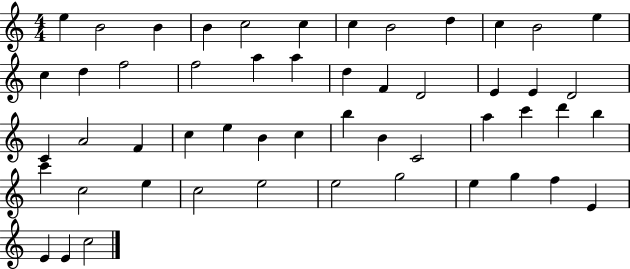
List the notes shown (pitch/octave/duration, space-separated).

E5/q B4/h B4/q B4/q C5/h C5/q C5/q B4/h D5/q C5/q B4/h E5/q C5/q D5/q F5/h F5/h A5/q A5/q D5/q F4/q D4/h E4/q E4/q D4/h C4/q A4/h F4/q C5/q E5/q B4/q C5/q B5/q B4/q C4/h A5/q C6/q D6/q B5/q C6/q C5/h E5/q C5/h E5/h E5/h G5/h E5/q G5/q F5/q E4/q E4/q E4/q C5/h